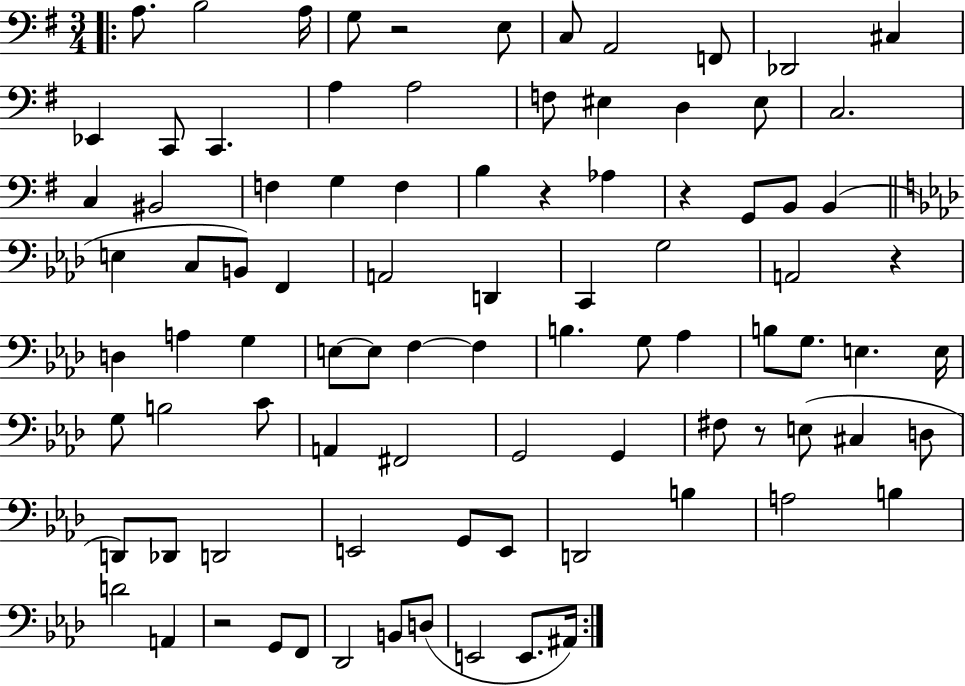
X:1
T:
M:3/4
L:1/8
K:G clef=bass
|: A,3/2 B,4 A,/2 | G, z4 E, | C, A,,4 =F,, | _D,,4 ^C,2 |
_E,,2 C,, C,,3 | A,2 A,4 | =F, ^E,2 D,2 ^E, | C,6 |
C,2 ^B,,4 | =F,2 G,2 =F,2 | B,2 z2 _A,2 | z2 G,, B,, (B,,2 ||
K:Fm clef=bass
=E,2 C, =B,,) F,,2 | =A,,4 =D,,2 | C,,2 G,4 | =A,,4 z2 |
=D,2 =A,2 G,2 | =E,- =E, F,2- F,2 | =B,3 G, A,2 | =B, G,3/2 =E,3 =E,/2 |
G, =B,4 C | =A,,2 ^F,,4 | G,,4 G,,2 | ^F, z (=E, ^C,2 =D, |
=D,,) _D,, =D,,4 | =E,,4 G,, =E,, | =D,,4 =B,2 | =A,4 =B,2 |
=D4 =A,,2 | z4 G,, F,, | D,,4 =B,, (=D, | =E,,4 =E,,3/2 ^A,,/2) :|